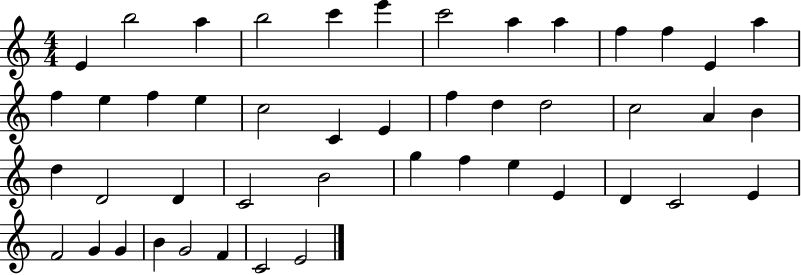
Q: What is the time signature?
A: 4/4